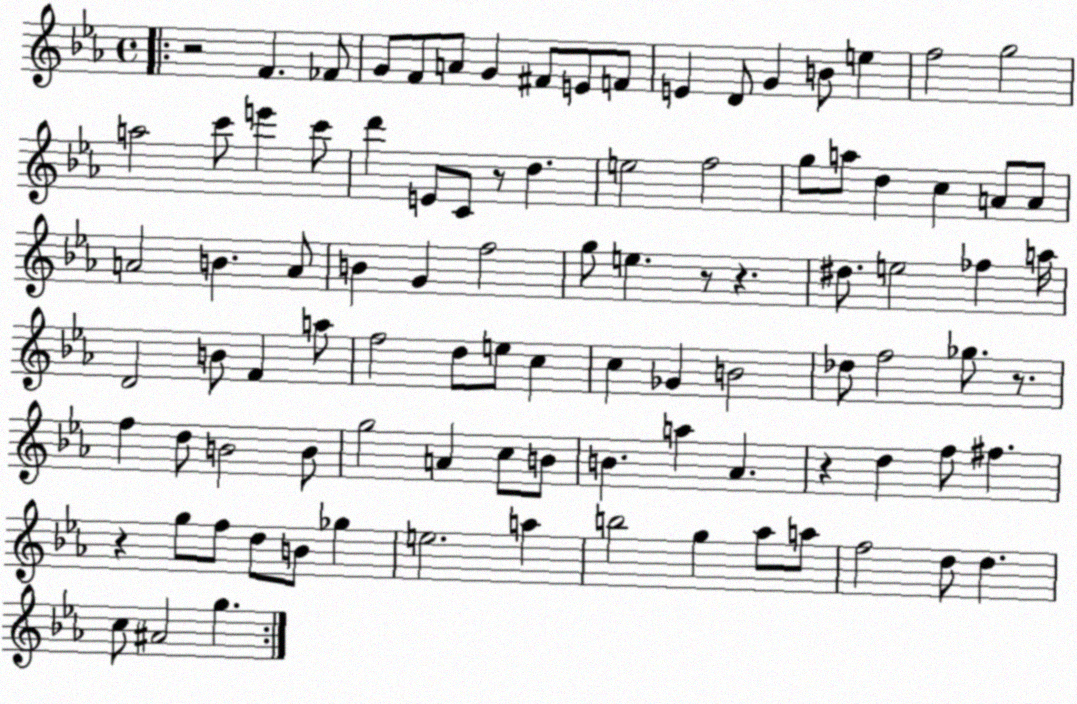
X:1
T:
M:C
L:1/8
K:Eb
|: z4 F3 _F | G F =A G2 ^F =E =F | =E2 D G2 =B =e2 | f4 g4 |
=a4 c' =e'2 c' | d'2 =E C z d3 | =e4 f4 | g =a d2 c2 =A =A |
=A4 =B3 =A | =B2 G2 f4 | g =e3 z z3 | ^d3/2 =e4 _f2 =a/2 |
D4 =B F2 =a | f4 d =e c2 | c2 _G2 =B4 | _d f4 _g3/2 z3/2 |
f2 d =B4 =B | g4 =A2 c =B | =B3 =a2 _A3 | z2 d2 f ^f3 |
z2 g f d =B _g2 | =e6 =a2 | =b4 g2 a =a | f4 d d3 |
c ^A4 g3 :|